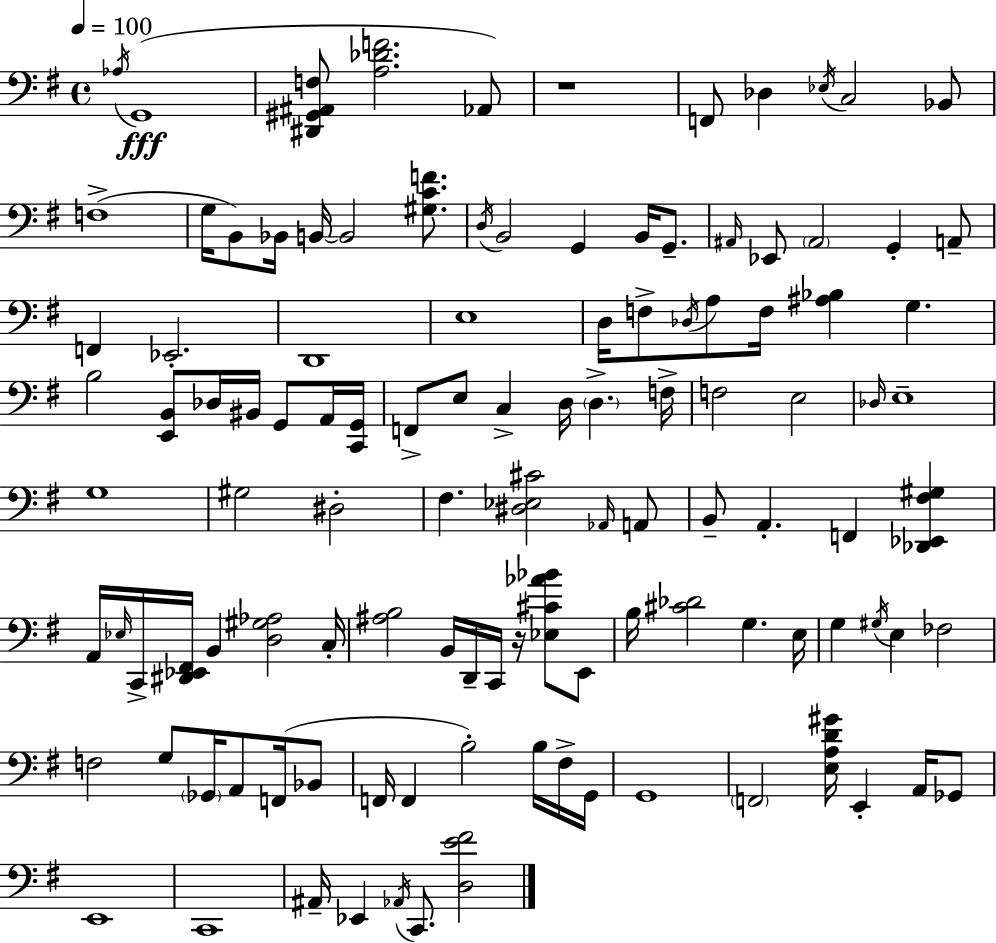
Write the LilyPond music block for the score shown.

{
  \clef bass
  \time 4/4
  \defaultTimeSignature
  \key e \minor
  \tempo 4 = 100
  \acciaccatura { aes16 }(\fff g,1 | <dis, gis, ais, f>8 <a des' f'>2. aes,8) | r1 | f,8 des4 \acciaccatura { ees16 } c2 bes,8 | \break f1->( | g16 b,8) bes,16 b,16~ b,2 <gis c' f'>8. | \acciaccatura { d16 } b,2 g,4 b,16 g,8.-- | \grace { ais,16 } ees,8 \parenthesize ais,2 g,4-. a,8-- | \break f,4 ees,2.-. | d,1 | e1 | d16 f8-> \acciaccatura { des16 } a8 f16 <ais bes>4 g4. | \break b2 <e, b,>8 des16 bis,16 g,8 a,16 <c, g,>16 | f,8-> e8 c4-> d16 \parenthesize d4.-> f16-> | f2 e2 | \grace { des16 } e1-- | \break g1 | gis2 dis2-. | fis4. <dis ees cis'>2 \grace { aes,16 } a,8 | b,8-- a,4.-. f,4 <des, ees, fis gis>4 | \break a,16 \grace { ees16 } c,16-> <dis, ees, fis,>16 b,4 <d gis aes>2 c16-. | <ais b>2 b,16 d,16-- c,16 r16 <ees cis' aes' bes'>8 e,8 | b16 <cis' des'>2 g4. e16 | g4 \acciaccatura { gis16 } e4 fes2 | \break f2 g8 \parenthesize ges,16 a,8 f,16( bes,8 | f,16 f,4 b2-.) b16 fis16-> g,16 | g,1 | \parenthesize f,2 <e a d' gis'>16 e,4-. a,16 ges,8 | \break e,1 | c,1 | ais,16-- ees,4 \acciaccatura { aes,16 } c,8. <d e' fis'>2 | \bar "|."
}